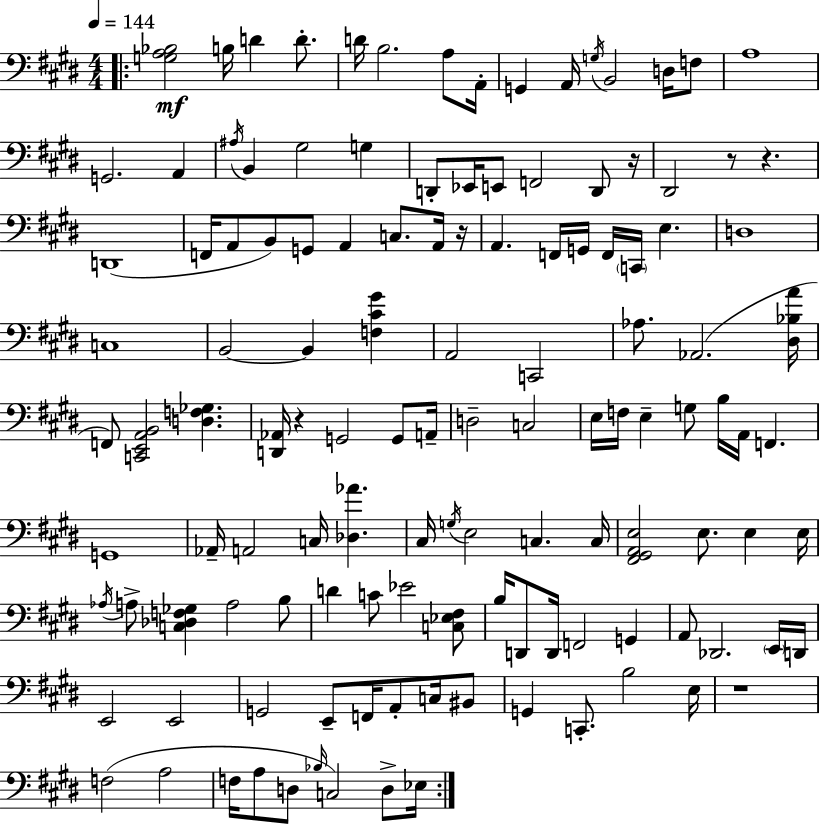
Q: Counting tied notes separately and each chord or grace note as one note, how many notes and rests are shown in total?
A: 126